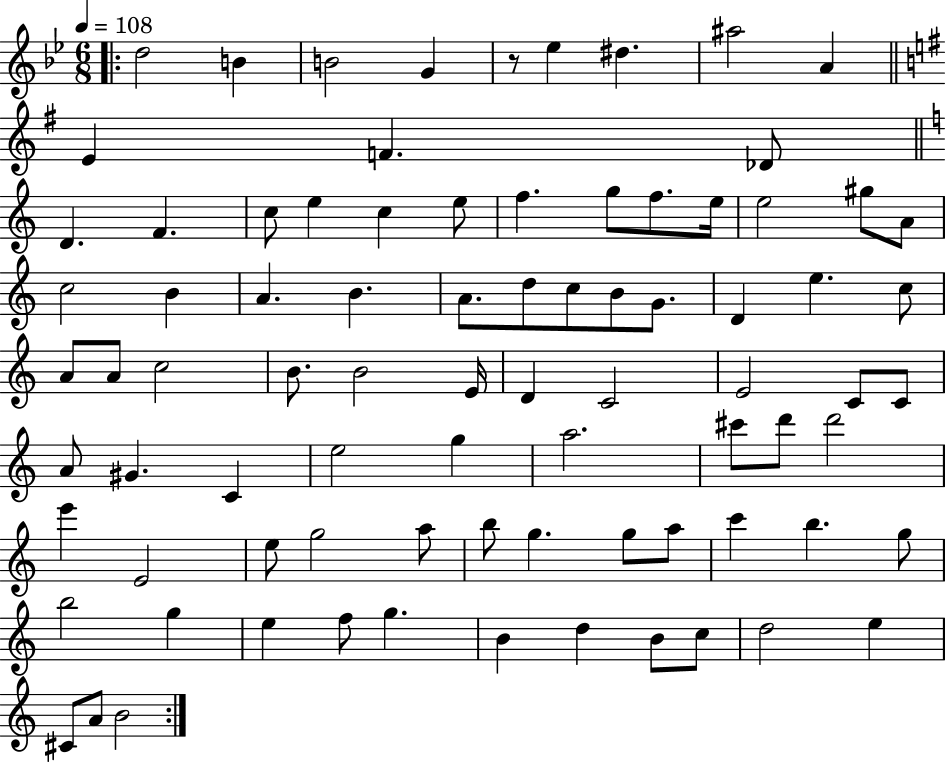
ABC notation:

X:1
T:
M:6/8
L:1/8
Q:1/4=108
K:Bb
|: d4 =B2 | =B4 G2 | z e2 ^d3 | ^a4 =A2 ||
K:G
E2 =F3 _D ||
K:Am
D3 F3 | c e2 c2 e | f3 g f3/2 e/2 | e4 ^g A |
c4 B2 | A3 B3 | A3/2 d c B G3/2 | D2 e3 c |
A A c4 | B3/2 B4 E/2 | D2 C4 | E4 C C |
A ^G3 C2 | e4 g2 | a6 | ^c' d' d'4 |
e'2 E4 | e g4 a | b g3 g a | c'2 b3 g |
b4 g2 | e2 f g3 | B2 d2 B c | d4 e2 |
^C A B4 :|